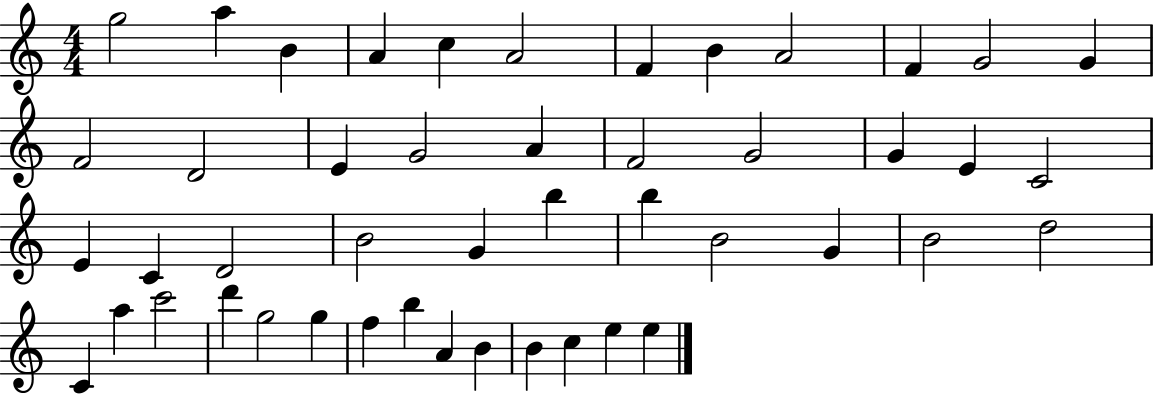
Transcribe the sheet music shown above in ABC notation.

X:1
T:
M:4/4
L:1/8
K:C
g4 a2 B2 | A2 c2 A4 | F2 B2 A4 | F2 G4 G2 |
F4 D4 | E2 G4 A2 | F4 G4 | G2 E2 C4 |
E2 C2 D4 | B4 G2 b2 | b2 B4 G2 | B4 d4 |
C2 a2 c'4 | d'2 g4 g2 | f2 b2 A2 B2 | B2 c2 e2 e2 |]